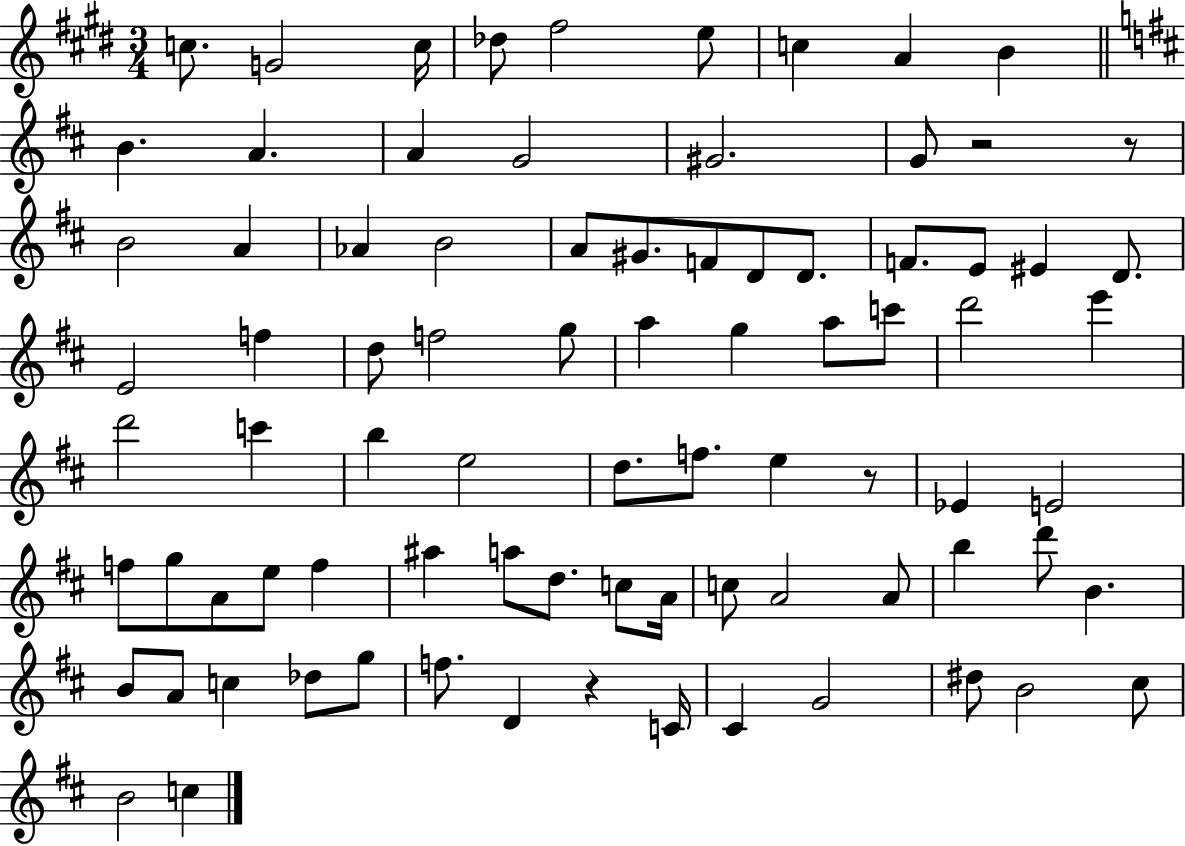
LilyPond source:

{
  \clef treble
  \numericTimeSignature
  \time 3/4
  \key e \major
  c''8. g'2 c''16 | des''8 fis''2 e''8 | c''4 a'4 b'4 | \bar "||" \break \key d \major b'4. a'4. | a'4 g'2 | gis'2. | g'8 r2 r8 | \break b'2 a'4 | aes'4 b'2 | a'8 gis'8. f'8 d'8 d'8. | f'8. e'8 eis'4 d'8. | \break e'2 f''4 | d''8 f''2 g''8 | a''4 g''4 a''8 c'''8 | d'''2 e'''4 | \break d'''2 c'''4 | b''4 e''2 | d''8. f''8. e''4 r8 | ees'4 e'2 | \break f''8 g''8 a'8 e''8 f''4 | ais''4 a''8 d''8. c''8 a'16 | c''8 a'2 a'8 | b''4 d'''8 b'4. | \break b'8 a'8 c''4 des''8 g''8 | f''8. d'4 r4 c'16 | cis'4 g'2 | dis''8 b'2 cis''8 | \break b'2 c''4 | \bar "|."
}